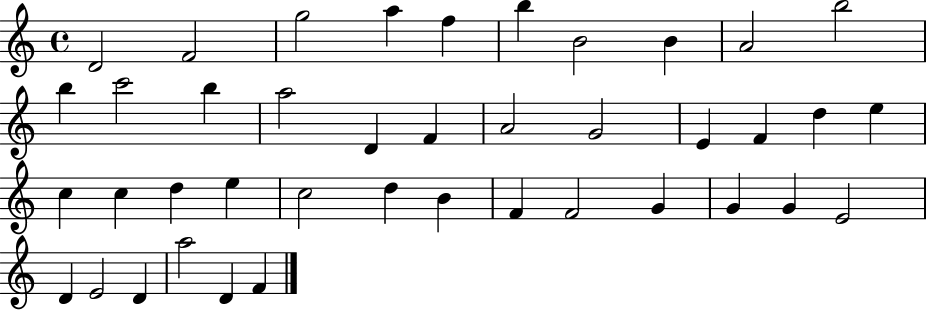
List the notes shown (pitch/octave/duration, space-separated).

D4/h F4/h G5/h A5/q F5/q B5/q B4/h B4/q A4/h B5/h B5/q C6/h B5/q A5/h D4/q F4/q A4/h G4/h E4/q F4/q D5/q E5/q C5/q C5/q D5/q E5/q C5/h D5/q B4/q F4/q F4/h G4/q G4/q G4/q E4/h D4/q E4/h D4/q A5/h D4/q F4/q